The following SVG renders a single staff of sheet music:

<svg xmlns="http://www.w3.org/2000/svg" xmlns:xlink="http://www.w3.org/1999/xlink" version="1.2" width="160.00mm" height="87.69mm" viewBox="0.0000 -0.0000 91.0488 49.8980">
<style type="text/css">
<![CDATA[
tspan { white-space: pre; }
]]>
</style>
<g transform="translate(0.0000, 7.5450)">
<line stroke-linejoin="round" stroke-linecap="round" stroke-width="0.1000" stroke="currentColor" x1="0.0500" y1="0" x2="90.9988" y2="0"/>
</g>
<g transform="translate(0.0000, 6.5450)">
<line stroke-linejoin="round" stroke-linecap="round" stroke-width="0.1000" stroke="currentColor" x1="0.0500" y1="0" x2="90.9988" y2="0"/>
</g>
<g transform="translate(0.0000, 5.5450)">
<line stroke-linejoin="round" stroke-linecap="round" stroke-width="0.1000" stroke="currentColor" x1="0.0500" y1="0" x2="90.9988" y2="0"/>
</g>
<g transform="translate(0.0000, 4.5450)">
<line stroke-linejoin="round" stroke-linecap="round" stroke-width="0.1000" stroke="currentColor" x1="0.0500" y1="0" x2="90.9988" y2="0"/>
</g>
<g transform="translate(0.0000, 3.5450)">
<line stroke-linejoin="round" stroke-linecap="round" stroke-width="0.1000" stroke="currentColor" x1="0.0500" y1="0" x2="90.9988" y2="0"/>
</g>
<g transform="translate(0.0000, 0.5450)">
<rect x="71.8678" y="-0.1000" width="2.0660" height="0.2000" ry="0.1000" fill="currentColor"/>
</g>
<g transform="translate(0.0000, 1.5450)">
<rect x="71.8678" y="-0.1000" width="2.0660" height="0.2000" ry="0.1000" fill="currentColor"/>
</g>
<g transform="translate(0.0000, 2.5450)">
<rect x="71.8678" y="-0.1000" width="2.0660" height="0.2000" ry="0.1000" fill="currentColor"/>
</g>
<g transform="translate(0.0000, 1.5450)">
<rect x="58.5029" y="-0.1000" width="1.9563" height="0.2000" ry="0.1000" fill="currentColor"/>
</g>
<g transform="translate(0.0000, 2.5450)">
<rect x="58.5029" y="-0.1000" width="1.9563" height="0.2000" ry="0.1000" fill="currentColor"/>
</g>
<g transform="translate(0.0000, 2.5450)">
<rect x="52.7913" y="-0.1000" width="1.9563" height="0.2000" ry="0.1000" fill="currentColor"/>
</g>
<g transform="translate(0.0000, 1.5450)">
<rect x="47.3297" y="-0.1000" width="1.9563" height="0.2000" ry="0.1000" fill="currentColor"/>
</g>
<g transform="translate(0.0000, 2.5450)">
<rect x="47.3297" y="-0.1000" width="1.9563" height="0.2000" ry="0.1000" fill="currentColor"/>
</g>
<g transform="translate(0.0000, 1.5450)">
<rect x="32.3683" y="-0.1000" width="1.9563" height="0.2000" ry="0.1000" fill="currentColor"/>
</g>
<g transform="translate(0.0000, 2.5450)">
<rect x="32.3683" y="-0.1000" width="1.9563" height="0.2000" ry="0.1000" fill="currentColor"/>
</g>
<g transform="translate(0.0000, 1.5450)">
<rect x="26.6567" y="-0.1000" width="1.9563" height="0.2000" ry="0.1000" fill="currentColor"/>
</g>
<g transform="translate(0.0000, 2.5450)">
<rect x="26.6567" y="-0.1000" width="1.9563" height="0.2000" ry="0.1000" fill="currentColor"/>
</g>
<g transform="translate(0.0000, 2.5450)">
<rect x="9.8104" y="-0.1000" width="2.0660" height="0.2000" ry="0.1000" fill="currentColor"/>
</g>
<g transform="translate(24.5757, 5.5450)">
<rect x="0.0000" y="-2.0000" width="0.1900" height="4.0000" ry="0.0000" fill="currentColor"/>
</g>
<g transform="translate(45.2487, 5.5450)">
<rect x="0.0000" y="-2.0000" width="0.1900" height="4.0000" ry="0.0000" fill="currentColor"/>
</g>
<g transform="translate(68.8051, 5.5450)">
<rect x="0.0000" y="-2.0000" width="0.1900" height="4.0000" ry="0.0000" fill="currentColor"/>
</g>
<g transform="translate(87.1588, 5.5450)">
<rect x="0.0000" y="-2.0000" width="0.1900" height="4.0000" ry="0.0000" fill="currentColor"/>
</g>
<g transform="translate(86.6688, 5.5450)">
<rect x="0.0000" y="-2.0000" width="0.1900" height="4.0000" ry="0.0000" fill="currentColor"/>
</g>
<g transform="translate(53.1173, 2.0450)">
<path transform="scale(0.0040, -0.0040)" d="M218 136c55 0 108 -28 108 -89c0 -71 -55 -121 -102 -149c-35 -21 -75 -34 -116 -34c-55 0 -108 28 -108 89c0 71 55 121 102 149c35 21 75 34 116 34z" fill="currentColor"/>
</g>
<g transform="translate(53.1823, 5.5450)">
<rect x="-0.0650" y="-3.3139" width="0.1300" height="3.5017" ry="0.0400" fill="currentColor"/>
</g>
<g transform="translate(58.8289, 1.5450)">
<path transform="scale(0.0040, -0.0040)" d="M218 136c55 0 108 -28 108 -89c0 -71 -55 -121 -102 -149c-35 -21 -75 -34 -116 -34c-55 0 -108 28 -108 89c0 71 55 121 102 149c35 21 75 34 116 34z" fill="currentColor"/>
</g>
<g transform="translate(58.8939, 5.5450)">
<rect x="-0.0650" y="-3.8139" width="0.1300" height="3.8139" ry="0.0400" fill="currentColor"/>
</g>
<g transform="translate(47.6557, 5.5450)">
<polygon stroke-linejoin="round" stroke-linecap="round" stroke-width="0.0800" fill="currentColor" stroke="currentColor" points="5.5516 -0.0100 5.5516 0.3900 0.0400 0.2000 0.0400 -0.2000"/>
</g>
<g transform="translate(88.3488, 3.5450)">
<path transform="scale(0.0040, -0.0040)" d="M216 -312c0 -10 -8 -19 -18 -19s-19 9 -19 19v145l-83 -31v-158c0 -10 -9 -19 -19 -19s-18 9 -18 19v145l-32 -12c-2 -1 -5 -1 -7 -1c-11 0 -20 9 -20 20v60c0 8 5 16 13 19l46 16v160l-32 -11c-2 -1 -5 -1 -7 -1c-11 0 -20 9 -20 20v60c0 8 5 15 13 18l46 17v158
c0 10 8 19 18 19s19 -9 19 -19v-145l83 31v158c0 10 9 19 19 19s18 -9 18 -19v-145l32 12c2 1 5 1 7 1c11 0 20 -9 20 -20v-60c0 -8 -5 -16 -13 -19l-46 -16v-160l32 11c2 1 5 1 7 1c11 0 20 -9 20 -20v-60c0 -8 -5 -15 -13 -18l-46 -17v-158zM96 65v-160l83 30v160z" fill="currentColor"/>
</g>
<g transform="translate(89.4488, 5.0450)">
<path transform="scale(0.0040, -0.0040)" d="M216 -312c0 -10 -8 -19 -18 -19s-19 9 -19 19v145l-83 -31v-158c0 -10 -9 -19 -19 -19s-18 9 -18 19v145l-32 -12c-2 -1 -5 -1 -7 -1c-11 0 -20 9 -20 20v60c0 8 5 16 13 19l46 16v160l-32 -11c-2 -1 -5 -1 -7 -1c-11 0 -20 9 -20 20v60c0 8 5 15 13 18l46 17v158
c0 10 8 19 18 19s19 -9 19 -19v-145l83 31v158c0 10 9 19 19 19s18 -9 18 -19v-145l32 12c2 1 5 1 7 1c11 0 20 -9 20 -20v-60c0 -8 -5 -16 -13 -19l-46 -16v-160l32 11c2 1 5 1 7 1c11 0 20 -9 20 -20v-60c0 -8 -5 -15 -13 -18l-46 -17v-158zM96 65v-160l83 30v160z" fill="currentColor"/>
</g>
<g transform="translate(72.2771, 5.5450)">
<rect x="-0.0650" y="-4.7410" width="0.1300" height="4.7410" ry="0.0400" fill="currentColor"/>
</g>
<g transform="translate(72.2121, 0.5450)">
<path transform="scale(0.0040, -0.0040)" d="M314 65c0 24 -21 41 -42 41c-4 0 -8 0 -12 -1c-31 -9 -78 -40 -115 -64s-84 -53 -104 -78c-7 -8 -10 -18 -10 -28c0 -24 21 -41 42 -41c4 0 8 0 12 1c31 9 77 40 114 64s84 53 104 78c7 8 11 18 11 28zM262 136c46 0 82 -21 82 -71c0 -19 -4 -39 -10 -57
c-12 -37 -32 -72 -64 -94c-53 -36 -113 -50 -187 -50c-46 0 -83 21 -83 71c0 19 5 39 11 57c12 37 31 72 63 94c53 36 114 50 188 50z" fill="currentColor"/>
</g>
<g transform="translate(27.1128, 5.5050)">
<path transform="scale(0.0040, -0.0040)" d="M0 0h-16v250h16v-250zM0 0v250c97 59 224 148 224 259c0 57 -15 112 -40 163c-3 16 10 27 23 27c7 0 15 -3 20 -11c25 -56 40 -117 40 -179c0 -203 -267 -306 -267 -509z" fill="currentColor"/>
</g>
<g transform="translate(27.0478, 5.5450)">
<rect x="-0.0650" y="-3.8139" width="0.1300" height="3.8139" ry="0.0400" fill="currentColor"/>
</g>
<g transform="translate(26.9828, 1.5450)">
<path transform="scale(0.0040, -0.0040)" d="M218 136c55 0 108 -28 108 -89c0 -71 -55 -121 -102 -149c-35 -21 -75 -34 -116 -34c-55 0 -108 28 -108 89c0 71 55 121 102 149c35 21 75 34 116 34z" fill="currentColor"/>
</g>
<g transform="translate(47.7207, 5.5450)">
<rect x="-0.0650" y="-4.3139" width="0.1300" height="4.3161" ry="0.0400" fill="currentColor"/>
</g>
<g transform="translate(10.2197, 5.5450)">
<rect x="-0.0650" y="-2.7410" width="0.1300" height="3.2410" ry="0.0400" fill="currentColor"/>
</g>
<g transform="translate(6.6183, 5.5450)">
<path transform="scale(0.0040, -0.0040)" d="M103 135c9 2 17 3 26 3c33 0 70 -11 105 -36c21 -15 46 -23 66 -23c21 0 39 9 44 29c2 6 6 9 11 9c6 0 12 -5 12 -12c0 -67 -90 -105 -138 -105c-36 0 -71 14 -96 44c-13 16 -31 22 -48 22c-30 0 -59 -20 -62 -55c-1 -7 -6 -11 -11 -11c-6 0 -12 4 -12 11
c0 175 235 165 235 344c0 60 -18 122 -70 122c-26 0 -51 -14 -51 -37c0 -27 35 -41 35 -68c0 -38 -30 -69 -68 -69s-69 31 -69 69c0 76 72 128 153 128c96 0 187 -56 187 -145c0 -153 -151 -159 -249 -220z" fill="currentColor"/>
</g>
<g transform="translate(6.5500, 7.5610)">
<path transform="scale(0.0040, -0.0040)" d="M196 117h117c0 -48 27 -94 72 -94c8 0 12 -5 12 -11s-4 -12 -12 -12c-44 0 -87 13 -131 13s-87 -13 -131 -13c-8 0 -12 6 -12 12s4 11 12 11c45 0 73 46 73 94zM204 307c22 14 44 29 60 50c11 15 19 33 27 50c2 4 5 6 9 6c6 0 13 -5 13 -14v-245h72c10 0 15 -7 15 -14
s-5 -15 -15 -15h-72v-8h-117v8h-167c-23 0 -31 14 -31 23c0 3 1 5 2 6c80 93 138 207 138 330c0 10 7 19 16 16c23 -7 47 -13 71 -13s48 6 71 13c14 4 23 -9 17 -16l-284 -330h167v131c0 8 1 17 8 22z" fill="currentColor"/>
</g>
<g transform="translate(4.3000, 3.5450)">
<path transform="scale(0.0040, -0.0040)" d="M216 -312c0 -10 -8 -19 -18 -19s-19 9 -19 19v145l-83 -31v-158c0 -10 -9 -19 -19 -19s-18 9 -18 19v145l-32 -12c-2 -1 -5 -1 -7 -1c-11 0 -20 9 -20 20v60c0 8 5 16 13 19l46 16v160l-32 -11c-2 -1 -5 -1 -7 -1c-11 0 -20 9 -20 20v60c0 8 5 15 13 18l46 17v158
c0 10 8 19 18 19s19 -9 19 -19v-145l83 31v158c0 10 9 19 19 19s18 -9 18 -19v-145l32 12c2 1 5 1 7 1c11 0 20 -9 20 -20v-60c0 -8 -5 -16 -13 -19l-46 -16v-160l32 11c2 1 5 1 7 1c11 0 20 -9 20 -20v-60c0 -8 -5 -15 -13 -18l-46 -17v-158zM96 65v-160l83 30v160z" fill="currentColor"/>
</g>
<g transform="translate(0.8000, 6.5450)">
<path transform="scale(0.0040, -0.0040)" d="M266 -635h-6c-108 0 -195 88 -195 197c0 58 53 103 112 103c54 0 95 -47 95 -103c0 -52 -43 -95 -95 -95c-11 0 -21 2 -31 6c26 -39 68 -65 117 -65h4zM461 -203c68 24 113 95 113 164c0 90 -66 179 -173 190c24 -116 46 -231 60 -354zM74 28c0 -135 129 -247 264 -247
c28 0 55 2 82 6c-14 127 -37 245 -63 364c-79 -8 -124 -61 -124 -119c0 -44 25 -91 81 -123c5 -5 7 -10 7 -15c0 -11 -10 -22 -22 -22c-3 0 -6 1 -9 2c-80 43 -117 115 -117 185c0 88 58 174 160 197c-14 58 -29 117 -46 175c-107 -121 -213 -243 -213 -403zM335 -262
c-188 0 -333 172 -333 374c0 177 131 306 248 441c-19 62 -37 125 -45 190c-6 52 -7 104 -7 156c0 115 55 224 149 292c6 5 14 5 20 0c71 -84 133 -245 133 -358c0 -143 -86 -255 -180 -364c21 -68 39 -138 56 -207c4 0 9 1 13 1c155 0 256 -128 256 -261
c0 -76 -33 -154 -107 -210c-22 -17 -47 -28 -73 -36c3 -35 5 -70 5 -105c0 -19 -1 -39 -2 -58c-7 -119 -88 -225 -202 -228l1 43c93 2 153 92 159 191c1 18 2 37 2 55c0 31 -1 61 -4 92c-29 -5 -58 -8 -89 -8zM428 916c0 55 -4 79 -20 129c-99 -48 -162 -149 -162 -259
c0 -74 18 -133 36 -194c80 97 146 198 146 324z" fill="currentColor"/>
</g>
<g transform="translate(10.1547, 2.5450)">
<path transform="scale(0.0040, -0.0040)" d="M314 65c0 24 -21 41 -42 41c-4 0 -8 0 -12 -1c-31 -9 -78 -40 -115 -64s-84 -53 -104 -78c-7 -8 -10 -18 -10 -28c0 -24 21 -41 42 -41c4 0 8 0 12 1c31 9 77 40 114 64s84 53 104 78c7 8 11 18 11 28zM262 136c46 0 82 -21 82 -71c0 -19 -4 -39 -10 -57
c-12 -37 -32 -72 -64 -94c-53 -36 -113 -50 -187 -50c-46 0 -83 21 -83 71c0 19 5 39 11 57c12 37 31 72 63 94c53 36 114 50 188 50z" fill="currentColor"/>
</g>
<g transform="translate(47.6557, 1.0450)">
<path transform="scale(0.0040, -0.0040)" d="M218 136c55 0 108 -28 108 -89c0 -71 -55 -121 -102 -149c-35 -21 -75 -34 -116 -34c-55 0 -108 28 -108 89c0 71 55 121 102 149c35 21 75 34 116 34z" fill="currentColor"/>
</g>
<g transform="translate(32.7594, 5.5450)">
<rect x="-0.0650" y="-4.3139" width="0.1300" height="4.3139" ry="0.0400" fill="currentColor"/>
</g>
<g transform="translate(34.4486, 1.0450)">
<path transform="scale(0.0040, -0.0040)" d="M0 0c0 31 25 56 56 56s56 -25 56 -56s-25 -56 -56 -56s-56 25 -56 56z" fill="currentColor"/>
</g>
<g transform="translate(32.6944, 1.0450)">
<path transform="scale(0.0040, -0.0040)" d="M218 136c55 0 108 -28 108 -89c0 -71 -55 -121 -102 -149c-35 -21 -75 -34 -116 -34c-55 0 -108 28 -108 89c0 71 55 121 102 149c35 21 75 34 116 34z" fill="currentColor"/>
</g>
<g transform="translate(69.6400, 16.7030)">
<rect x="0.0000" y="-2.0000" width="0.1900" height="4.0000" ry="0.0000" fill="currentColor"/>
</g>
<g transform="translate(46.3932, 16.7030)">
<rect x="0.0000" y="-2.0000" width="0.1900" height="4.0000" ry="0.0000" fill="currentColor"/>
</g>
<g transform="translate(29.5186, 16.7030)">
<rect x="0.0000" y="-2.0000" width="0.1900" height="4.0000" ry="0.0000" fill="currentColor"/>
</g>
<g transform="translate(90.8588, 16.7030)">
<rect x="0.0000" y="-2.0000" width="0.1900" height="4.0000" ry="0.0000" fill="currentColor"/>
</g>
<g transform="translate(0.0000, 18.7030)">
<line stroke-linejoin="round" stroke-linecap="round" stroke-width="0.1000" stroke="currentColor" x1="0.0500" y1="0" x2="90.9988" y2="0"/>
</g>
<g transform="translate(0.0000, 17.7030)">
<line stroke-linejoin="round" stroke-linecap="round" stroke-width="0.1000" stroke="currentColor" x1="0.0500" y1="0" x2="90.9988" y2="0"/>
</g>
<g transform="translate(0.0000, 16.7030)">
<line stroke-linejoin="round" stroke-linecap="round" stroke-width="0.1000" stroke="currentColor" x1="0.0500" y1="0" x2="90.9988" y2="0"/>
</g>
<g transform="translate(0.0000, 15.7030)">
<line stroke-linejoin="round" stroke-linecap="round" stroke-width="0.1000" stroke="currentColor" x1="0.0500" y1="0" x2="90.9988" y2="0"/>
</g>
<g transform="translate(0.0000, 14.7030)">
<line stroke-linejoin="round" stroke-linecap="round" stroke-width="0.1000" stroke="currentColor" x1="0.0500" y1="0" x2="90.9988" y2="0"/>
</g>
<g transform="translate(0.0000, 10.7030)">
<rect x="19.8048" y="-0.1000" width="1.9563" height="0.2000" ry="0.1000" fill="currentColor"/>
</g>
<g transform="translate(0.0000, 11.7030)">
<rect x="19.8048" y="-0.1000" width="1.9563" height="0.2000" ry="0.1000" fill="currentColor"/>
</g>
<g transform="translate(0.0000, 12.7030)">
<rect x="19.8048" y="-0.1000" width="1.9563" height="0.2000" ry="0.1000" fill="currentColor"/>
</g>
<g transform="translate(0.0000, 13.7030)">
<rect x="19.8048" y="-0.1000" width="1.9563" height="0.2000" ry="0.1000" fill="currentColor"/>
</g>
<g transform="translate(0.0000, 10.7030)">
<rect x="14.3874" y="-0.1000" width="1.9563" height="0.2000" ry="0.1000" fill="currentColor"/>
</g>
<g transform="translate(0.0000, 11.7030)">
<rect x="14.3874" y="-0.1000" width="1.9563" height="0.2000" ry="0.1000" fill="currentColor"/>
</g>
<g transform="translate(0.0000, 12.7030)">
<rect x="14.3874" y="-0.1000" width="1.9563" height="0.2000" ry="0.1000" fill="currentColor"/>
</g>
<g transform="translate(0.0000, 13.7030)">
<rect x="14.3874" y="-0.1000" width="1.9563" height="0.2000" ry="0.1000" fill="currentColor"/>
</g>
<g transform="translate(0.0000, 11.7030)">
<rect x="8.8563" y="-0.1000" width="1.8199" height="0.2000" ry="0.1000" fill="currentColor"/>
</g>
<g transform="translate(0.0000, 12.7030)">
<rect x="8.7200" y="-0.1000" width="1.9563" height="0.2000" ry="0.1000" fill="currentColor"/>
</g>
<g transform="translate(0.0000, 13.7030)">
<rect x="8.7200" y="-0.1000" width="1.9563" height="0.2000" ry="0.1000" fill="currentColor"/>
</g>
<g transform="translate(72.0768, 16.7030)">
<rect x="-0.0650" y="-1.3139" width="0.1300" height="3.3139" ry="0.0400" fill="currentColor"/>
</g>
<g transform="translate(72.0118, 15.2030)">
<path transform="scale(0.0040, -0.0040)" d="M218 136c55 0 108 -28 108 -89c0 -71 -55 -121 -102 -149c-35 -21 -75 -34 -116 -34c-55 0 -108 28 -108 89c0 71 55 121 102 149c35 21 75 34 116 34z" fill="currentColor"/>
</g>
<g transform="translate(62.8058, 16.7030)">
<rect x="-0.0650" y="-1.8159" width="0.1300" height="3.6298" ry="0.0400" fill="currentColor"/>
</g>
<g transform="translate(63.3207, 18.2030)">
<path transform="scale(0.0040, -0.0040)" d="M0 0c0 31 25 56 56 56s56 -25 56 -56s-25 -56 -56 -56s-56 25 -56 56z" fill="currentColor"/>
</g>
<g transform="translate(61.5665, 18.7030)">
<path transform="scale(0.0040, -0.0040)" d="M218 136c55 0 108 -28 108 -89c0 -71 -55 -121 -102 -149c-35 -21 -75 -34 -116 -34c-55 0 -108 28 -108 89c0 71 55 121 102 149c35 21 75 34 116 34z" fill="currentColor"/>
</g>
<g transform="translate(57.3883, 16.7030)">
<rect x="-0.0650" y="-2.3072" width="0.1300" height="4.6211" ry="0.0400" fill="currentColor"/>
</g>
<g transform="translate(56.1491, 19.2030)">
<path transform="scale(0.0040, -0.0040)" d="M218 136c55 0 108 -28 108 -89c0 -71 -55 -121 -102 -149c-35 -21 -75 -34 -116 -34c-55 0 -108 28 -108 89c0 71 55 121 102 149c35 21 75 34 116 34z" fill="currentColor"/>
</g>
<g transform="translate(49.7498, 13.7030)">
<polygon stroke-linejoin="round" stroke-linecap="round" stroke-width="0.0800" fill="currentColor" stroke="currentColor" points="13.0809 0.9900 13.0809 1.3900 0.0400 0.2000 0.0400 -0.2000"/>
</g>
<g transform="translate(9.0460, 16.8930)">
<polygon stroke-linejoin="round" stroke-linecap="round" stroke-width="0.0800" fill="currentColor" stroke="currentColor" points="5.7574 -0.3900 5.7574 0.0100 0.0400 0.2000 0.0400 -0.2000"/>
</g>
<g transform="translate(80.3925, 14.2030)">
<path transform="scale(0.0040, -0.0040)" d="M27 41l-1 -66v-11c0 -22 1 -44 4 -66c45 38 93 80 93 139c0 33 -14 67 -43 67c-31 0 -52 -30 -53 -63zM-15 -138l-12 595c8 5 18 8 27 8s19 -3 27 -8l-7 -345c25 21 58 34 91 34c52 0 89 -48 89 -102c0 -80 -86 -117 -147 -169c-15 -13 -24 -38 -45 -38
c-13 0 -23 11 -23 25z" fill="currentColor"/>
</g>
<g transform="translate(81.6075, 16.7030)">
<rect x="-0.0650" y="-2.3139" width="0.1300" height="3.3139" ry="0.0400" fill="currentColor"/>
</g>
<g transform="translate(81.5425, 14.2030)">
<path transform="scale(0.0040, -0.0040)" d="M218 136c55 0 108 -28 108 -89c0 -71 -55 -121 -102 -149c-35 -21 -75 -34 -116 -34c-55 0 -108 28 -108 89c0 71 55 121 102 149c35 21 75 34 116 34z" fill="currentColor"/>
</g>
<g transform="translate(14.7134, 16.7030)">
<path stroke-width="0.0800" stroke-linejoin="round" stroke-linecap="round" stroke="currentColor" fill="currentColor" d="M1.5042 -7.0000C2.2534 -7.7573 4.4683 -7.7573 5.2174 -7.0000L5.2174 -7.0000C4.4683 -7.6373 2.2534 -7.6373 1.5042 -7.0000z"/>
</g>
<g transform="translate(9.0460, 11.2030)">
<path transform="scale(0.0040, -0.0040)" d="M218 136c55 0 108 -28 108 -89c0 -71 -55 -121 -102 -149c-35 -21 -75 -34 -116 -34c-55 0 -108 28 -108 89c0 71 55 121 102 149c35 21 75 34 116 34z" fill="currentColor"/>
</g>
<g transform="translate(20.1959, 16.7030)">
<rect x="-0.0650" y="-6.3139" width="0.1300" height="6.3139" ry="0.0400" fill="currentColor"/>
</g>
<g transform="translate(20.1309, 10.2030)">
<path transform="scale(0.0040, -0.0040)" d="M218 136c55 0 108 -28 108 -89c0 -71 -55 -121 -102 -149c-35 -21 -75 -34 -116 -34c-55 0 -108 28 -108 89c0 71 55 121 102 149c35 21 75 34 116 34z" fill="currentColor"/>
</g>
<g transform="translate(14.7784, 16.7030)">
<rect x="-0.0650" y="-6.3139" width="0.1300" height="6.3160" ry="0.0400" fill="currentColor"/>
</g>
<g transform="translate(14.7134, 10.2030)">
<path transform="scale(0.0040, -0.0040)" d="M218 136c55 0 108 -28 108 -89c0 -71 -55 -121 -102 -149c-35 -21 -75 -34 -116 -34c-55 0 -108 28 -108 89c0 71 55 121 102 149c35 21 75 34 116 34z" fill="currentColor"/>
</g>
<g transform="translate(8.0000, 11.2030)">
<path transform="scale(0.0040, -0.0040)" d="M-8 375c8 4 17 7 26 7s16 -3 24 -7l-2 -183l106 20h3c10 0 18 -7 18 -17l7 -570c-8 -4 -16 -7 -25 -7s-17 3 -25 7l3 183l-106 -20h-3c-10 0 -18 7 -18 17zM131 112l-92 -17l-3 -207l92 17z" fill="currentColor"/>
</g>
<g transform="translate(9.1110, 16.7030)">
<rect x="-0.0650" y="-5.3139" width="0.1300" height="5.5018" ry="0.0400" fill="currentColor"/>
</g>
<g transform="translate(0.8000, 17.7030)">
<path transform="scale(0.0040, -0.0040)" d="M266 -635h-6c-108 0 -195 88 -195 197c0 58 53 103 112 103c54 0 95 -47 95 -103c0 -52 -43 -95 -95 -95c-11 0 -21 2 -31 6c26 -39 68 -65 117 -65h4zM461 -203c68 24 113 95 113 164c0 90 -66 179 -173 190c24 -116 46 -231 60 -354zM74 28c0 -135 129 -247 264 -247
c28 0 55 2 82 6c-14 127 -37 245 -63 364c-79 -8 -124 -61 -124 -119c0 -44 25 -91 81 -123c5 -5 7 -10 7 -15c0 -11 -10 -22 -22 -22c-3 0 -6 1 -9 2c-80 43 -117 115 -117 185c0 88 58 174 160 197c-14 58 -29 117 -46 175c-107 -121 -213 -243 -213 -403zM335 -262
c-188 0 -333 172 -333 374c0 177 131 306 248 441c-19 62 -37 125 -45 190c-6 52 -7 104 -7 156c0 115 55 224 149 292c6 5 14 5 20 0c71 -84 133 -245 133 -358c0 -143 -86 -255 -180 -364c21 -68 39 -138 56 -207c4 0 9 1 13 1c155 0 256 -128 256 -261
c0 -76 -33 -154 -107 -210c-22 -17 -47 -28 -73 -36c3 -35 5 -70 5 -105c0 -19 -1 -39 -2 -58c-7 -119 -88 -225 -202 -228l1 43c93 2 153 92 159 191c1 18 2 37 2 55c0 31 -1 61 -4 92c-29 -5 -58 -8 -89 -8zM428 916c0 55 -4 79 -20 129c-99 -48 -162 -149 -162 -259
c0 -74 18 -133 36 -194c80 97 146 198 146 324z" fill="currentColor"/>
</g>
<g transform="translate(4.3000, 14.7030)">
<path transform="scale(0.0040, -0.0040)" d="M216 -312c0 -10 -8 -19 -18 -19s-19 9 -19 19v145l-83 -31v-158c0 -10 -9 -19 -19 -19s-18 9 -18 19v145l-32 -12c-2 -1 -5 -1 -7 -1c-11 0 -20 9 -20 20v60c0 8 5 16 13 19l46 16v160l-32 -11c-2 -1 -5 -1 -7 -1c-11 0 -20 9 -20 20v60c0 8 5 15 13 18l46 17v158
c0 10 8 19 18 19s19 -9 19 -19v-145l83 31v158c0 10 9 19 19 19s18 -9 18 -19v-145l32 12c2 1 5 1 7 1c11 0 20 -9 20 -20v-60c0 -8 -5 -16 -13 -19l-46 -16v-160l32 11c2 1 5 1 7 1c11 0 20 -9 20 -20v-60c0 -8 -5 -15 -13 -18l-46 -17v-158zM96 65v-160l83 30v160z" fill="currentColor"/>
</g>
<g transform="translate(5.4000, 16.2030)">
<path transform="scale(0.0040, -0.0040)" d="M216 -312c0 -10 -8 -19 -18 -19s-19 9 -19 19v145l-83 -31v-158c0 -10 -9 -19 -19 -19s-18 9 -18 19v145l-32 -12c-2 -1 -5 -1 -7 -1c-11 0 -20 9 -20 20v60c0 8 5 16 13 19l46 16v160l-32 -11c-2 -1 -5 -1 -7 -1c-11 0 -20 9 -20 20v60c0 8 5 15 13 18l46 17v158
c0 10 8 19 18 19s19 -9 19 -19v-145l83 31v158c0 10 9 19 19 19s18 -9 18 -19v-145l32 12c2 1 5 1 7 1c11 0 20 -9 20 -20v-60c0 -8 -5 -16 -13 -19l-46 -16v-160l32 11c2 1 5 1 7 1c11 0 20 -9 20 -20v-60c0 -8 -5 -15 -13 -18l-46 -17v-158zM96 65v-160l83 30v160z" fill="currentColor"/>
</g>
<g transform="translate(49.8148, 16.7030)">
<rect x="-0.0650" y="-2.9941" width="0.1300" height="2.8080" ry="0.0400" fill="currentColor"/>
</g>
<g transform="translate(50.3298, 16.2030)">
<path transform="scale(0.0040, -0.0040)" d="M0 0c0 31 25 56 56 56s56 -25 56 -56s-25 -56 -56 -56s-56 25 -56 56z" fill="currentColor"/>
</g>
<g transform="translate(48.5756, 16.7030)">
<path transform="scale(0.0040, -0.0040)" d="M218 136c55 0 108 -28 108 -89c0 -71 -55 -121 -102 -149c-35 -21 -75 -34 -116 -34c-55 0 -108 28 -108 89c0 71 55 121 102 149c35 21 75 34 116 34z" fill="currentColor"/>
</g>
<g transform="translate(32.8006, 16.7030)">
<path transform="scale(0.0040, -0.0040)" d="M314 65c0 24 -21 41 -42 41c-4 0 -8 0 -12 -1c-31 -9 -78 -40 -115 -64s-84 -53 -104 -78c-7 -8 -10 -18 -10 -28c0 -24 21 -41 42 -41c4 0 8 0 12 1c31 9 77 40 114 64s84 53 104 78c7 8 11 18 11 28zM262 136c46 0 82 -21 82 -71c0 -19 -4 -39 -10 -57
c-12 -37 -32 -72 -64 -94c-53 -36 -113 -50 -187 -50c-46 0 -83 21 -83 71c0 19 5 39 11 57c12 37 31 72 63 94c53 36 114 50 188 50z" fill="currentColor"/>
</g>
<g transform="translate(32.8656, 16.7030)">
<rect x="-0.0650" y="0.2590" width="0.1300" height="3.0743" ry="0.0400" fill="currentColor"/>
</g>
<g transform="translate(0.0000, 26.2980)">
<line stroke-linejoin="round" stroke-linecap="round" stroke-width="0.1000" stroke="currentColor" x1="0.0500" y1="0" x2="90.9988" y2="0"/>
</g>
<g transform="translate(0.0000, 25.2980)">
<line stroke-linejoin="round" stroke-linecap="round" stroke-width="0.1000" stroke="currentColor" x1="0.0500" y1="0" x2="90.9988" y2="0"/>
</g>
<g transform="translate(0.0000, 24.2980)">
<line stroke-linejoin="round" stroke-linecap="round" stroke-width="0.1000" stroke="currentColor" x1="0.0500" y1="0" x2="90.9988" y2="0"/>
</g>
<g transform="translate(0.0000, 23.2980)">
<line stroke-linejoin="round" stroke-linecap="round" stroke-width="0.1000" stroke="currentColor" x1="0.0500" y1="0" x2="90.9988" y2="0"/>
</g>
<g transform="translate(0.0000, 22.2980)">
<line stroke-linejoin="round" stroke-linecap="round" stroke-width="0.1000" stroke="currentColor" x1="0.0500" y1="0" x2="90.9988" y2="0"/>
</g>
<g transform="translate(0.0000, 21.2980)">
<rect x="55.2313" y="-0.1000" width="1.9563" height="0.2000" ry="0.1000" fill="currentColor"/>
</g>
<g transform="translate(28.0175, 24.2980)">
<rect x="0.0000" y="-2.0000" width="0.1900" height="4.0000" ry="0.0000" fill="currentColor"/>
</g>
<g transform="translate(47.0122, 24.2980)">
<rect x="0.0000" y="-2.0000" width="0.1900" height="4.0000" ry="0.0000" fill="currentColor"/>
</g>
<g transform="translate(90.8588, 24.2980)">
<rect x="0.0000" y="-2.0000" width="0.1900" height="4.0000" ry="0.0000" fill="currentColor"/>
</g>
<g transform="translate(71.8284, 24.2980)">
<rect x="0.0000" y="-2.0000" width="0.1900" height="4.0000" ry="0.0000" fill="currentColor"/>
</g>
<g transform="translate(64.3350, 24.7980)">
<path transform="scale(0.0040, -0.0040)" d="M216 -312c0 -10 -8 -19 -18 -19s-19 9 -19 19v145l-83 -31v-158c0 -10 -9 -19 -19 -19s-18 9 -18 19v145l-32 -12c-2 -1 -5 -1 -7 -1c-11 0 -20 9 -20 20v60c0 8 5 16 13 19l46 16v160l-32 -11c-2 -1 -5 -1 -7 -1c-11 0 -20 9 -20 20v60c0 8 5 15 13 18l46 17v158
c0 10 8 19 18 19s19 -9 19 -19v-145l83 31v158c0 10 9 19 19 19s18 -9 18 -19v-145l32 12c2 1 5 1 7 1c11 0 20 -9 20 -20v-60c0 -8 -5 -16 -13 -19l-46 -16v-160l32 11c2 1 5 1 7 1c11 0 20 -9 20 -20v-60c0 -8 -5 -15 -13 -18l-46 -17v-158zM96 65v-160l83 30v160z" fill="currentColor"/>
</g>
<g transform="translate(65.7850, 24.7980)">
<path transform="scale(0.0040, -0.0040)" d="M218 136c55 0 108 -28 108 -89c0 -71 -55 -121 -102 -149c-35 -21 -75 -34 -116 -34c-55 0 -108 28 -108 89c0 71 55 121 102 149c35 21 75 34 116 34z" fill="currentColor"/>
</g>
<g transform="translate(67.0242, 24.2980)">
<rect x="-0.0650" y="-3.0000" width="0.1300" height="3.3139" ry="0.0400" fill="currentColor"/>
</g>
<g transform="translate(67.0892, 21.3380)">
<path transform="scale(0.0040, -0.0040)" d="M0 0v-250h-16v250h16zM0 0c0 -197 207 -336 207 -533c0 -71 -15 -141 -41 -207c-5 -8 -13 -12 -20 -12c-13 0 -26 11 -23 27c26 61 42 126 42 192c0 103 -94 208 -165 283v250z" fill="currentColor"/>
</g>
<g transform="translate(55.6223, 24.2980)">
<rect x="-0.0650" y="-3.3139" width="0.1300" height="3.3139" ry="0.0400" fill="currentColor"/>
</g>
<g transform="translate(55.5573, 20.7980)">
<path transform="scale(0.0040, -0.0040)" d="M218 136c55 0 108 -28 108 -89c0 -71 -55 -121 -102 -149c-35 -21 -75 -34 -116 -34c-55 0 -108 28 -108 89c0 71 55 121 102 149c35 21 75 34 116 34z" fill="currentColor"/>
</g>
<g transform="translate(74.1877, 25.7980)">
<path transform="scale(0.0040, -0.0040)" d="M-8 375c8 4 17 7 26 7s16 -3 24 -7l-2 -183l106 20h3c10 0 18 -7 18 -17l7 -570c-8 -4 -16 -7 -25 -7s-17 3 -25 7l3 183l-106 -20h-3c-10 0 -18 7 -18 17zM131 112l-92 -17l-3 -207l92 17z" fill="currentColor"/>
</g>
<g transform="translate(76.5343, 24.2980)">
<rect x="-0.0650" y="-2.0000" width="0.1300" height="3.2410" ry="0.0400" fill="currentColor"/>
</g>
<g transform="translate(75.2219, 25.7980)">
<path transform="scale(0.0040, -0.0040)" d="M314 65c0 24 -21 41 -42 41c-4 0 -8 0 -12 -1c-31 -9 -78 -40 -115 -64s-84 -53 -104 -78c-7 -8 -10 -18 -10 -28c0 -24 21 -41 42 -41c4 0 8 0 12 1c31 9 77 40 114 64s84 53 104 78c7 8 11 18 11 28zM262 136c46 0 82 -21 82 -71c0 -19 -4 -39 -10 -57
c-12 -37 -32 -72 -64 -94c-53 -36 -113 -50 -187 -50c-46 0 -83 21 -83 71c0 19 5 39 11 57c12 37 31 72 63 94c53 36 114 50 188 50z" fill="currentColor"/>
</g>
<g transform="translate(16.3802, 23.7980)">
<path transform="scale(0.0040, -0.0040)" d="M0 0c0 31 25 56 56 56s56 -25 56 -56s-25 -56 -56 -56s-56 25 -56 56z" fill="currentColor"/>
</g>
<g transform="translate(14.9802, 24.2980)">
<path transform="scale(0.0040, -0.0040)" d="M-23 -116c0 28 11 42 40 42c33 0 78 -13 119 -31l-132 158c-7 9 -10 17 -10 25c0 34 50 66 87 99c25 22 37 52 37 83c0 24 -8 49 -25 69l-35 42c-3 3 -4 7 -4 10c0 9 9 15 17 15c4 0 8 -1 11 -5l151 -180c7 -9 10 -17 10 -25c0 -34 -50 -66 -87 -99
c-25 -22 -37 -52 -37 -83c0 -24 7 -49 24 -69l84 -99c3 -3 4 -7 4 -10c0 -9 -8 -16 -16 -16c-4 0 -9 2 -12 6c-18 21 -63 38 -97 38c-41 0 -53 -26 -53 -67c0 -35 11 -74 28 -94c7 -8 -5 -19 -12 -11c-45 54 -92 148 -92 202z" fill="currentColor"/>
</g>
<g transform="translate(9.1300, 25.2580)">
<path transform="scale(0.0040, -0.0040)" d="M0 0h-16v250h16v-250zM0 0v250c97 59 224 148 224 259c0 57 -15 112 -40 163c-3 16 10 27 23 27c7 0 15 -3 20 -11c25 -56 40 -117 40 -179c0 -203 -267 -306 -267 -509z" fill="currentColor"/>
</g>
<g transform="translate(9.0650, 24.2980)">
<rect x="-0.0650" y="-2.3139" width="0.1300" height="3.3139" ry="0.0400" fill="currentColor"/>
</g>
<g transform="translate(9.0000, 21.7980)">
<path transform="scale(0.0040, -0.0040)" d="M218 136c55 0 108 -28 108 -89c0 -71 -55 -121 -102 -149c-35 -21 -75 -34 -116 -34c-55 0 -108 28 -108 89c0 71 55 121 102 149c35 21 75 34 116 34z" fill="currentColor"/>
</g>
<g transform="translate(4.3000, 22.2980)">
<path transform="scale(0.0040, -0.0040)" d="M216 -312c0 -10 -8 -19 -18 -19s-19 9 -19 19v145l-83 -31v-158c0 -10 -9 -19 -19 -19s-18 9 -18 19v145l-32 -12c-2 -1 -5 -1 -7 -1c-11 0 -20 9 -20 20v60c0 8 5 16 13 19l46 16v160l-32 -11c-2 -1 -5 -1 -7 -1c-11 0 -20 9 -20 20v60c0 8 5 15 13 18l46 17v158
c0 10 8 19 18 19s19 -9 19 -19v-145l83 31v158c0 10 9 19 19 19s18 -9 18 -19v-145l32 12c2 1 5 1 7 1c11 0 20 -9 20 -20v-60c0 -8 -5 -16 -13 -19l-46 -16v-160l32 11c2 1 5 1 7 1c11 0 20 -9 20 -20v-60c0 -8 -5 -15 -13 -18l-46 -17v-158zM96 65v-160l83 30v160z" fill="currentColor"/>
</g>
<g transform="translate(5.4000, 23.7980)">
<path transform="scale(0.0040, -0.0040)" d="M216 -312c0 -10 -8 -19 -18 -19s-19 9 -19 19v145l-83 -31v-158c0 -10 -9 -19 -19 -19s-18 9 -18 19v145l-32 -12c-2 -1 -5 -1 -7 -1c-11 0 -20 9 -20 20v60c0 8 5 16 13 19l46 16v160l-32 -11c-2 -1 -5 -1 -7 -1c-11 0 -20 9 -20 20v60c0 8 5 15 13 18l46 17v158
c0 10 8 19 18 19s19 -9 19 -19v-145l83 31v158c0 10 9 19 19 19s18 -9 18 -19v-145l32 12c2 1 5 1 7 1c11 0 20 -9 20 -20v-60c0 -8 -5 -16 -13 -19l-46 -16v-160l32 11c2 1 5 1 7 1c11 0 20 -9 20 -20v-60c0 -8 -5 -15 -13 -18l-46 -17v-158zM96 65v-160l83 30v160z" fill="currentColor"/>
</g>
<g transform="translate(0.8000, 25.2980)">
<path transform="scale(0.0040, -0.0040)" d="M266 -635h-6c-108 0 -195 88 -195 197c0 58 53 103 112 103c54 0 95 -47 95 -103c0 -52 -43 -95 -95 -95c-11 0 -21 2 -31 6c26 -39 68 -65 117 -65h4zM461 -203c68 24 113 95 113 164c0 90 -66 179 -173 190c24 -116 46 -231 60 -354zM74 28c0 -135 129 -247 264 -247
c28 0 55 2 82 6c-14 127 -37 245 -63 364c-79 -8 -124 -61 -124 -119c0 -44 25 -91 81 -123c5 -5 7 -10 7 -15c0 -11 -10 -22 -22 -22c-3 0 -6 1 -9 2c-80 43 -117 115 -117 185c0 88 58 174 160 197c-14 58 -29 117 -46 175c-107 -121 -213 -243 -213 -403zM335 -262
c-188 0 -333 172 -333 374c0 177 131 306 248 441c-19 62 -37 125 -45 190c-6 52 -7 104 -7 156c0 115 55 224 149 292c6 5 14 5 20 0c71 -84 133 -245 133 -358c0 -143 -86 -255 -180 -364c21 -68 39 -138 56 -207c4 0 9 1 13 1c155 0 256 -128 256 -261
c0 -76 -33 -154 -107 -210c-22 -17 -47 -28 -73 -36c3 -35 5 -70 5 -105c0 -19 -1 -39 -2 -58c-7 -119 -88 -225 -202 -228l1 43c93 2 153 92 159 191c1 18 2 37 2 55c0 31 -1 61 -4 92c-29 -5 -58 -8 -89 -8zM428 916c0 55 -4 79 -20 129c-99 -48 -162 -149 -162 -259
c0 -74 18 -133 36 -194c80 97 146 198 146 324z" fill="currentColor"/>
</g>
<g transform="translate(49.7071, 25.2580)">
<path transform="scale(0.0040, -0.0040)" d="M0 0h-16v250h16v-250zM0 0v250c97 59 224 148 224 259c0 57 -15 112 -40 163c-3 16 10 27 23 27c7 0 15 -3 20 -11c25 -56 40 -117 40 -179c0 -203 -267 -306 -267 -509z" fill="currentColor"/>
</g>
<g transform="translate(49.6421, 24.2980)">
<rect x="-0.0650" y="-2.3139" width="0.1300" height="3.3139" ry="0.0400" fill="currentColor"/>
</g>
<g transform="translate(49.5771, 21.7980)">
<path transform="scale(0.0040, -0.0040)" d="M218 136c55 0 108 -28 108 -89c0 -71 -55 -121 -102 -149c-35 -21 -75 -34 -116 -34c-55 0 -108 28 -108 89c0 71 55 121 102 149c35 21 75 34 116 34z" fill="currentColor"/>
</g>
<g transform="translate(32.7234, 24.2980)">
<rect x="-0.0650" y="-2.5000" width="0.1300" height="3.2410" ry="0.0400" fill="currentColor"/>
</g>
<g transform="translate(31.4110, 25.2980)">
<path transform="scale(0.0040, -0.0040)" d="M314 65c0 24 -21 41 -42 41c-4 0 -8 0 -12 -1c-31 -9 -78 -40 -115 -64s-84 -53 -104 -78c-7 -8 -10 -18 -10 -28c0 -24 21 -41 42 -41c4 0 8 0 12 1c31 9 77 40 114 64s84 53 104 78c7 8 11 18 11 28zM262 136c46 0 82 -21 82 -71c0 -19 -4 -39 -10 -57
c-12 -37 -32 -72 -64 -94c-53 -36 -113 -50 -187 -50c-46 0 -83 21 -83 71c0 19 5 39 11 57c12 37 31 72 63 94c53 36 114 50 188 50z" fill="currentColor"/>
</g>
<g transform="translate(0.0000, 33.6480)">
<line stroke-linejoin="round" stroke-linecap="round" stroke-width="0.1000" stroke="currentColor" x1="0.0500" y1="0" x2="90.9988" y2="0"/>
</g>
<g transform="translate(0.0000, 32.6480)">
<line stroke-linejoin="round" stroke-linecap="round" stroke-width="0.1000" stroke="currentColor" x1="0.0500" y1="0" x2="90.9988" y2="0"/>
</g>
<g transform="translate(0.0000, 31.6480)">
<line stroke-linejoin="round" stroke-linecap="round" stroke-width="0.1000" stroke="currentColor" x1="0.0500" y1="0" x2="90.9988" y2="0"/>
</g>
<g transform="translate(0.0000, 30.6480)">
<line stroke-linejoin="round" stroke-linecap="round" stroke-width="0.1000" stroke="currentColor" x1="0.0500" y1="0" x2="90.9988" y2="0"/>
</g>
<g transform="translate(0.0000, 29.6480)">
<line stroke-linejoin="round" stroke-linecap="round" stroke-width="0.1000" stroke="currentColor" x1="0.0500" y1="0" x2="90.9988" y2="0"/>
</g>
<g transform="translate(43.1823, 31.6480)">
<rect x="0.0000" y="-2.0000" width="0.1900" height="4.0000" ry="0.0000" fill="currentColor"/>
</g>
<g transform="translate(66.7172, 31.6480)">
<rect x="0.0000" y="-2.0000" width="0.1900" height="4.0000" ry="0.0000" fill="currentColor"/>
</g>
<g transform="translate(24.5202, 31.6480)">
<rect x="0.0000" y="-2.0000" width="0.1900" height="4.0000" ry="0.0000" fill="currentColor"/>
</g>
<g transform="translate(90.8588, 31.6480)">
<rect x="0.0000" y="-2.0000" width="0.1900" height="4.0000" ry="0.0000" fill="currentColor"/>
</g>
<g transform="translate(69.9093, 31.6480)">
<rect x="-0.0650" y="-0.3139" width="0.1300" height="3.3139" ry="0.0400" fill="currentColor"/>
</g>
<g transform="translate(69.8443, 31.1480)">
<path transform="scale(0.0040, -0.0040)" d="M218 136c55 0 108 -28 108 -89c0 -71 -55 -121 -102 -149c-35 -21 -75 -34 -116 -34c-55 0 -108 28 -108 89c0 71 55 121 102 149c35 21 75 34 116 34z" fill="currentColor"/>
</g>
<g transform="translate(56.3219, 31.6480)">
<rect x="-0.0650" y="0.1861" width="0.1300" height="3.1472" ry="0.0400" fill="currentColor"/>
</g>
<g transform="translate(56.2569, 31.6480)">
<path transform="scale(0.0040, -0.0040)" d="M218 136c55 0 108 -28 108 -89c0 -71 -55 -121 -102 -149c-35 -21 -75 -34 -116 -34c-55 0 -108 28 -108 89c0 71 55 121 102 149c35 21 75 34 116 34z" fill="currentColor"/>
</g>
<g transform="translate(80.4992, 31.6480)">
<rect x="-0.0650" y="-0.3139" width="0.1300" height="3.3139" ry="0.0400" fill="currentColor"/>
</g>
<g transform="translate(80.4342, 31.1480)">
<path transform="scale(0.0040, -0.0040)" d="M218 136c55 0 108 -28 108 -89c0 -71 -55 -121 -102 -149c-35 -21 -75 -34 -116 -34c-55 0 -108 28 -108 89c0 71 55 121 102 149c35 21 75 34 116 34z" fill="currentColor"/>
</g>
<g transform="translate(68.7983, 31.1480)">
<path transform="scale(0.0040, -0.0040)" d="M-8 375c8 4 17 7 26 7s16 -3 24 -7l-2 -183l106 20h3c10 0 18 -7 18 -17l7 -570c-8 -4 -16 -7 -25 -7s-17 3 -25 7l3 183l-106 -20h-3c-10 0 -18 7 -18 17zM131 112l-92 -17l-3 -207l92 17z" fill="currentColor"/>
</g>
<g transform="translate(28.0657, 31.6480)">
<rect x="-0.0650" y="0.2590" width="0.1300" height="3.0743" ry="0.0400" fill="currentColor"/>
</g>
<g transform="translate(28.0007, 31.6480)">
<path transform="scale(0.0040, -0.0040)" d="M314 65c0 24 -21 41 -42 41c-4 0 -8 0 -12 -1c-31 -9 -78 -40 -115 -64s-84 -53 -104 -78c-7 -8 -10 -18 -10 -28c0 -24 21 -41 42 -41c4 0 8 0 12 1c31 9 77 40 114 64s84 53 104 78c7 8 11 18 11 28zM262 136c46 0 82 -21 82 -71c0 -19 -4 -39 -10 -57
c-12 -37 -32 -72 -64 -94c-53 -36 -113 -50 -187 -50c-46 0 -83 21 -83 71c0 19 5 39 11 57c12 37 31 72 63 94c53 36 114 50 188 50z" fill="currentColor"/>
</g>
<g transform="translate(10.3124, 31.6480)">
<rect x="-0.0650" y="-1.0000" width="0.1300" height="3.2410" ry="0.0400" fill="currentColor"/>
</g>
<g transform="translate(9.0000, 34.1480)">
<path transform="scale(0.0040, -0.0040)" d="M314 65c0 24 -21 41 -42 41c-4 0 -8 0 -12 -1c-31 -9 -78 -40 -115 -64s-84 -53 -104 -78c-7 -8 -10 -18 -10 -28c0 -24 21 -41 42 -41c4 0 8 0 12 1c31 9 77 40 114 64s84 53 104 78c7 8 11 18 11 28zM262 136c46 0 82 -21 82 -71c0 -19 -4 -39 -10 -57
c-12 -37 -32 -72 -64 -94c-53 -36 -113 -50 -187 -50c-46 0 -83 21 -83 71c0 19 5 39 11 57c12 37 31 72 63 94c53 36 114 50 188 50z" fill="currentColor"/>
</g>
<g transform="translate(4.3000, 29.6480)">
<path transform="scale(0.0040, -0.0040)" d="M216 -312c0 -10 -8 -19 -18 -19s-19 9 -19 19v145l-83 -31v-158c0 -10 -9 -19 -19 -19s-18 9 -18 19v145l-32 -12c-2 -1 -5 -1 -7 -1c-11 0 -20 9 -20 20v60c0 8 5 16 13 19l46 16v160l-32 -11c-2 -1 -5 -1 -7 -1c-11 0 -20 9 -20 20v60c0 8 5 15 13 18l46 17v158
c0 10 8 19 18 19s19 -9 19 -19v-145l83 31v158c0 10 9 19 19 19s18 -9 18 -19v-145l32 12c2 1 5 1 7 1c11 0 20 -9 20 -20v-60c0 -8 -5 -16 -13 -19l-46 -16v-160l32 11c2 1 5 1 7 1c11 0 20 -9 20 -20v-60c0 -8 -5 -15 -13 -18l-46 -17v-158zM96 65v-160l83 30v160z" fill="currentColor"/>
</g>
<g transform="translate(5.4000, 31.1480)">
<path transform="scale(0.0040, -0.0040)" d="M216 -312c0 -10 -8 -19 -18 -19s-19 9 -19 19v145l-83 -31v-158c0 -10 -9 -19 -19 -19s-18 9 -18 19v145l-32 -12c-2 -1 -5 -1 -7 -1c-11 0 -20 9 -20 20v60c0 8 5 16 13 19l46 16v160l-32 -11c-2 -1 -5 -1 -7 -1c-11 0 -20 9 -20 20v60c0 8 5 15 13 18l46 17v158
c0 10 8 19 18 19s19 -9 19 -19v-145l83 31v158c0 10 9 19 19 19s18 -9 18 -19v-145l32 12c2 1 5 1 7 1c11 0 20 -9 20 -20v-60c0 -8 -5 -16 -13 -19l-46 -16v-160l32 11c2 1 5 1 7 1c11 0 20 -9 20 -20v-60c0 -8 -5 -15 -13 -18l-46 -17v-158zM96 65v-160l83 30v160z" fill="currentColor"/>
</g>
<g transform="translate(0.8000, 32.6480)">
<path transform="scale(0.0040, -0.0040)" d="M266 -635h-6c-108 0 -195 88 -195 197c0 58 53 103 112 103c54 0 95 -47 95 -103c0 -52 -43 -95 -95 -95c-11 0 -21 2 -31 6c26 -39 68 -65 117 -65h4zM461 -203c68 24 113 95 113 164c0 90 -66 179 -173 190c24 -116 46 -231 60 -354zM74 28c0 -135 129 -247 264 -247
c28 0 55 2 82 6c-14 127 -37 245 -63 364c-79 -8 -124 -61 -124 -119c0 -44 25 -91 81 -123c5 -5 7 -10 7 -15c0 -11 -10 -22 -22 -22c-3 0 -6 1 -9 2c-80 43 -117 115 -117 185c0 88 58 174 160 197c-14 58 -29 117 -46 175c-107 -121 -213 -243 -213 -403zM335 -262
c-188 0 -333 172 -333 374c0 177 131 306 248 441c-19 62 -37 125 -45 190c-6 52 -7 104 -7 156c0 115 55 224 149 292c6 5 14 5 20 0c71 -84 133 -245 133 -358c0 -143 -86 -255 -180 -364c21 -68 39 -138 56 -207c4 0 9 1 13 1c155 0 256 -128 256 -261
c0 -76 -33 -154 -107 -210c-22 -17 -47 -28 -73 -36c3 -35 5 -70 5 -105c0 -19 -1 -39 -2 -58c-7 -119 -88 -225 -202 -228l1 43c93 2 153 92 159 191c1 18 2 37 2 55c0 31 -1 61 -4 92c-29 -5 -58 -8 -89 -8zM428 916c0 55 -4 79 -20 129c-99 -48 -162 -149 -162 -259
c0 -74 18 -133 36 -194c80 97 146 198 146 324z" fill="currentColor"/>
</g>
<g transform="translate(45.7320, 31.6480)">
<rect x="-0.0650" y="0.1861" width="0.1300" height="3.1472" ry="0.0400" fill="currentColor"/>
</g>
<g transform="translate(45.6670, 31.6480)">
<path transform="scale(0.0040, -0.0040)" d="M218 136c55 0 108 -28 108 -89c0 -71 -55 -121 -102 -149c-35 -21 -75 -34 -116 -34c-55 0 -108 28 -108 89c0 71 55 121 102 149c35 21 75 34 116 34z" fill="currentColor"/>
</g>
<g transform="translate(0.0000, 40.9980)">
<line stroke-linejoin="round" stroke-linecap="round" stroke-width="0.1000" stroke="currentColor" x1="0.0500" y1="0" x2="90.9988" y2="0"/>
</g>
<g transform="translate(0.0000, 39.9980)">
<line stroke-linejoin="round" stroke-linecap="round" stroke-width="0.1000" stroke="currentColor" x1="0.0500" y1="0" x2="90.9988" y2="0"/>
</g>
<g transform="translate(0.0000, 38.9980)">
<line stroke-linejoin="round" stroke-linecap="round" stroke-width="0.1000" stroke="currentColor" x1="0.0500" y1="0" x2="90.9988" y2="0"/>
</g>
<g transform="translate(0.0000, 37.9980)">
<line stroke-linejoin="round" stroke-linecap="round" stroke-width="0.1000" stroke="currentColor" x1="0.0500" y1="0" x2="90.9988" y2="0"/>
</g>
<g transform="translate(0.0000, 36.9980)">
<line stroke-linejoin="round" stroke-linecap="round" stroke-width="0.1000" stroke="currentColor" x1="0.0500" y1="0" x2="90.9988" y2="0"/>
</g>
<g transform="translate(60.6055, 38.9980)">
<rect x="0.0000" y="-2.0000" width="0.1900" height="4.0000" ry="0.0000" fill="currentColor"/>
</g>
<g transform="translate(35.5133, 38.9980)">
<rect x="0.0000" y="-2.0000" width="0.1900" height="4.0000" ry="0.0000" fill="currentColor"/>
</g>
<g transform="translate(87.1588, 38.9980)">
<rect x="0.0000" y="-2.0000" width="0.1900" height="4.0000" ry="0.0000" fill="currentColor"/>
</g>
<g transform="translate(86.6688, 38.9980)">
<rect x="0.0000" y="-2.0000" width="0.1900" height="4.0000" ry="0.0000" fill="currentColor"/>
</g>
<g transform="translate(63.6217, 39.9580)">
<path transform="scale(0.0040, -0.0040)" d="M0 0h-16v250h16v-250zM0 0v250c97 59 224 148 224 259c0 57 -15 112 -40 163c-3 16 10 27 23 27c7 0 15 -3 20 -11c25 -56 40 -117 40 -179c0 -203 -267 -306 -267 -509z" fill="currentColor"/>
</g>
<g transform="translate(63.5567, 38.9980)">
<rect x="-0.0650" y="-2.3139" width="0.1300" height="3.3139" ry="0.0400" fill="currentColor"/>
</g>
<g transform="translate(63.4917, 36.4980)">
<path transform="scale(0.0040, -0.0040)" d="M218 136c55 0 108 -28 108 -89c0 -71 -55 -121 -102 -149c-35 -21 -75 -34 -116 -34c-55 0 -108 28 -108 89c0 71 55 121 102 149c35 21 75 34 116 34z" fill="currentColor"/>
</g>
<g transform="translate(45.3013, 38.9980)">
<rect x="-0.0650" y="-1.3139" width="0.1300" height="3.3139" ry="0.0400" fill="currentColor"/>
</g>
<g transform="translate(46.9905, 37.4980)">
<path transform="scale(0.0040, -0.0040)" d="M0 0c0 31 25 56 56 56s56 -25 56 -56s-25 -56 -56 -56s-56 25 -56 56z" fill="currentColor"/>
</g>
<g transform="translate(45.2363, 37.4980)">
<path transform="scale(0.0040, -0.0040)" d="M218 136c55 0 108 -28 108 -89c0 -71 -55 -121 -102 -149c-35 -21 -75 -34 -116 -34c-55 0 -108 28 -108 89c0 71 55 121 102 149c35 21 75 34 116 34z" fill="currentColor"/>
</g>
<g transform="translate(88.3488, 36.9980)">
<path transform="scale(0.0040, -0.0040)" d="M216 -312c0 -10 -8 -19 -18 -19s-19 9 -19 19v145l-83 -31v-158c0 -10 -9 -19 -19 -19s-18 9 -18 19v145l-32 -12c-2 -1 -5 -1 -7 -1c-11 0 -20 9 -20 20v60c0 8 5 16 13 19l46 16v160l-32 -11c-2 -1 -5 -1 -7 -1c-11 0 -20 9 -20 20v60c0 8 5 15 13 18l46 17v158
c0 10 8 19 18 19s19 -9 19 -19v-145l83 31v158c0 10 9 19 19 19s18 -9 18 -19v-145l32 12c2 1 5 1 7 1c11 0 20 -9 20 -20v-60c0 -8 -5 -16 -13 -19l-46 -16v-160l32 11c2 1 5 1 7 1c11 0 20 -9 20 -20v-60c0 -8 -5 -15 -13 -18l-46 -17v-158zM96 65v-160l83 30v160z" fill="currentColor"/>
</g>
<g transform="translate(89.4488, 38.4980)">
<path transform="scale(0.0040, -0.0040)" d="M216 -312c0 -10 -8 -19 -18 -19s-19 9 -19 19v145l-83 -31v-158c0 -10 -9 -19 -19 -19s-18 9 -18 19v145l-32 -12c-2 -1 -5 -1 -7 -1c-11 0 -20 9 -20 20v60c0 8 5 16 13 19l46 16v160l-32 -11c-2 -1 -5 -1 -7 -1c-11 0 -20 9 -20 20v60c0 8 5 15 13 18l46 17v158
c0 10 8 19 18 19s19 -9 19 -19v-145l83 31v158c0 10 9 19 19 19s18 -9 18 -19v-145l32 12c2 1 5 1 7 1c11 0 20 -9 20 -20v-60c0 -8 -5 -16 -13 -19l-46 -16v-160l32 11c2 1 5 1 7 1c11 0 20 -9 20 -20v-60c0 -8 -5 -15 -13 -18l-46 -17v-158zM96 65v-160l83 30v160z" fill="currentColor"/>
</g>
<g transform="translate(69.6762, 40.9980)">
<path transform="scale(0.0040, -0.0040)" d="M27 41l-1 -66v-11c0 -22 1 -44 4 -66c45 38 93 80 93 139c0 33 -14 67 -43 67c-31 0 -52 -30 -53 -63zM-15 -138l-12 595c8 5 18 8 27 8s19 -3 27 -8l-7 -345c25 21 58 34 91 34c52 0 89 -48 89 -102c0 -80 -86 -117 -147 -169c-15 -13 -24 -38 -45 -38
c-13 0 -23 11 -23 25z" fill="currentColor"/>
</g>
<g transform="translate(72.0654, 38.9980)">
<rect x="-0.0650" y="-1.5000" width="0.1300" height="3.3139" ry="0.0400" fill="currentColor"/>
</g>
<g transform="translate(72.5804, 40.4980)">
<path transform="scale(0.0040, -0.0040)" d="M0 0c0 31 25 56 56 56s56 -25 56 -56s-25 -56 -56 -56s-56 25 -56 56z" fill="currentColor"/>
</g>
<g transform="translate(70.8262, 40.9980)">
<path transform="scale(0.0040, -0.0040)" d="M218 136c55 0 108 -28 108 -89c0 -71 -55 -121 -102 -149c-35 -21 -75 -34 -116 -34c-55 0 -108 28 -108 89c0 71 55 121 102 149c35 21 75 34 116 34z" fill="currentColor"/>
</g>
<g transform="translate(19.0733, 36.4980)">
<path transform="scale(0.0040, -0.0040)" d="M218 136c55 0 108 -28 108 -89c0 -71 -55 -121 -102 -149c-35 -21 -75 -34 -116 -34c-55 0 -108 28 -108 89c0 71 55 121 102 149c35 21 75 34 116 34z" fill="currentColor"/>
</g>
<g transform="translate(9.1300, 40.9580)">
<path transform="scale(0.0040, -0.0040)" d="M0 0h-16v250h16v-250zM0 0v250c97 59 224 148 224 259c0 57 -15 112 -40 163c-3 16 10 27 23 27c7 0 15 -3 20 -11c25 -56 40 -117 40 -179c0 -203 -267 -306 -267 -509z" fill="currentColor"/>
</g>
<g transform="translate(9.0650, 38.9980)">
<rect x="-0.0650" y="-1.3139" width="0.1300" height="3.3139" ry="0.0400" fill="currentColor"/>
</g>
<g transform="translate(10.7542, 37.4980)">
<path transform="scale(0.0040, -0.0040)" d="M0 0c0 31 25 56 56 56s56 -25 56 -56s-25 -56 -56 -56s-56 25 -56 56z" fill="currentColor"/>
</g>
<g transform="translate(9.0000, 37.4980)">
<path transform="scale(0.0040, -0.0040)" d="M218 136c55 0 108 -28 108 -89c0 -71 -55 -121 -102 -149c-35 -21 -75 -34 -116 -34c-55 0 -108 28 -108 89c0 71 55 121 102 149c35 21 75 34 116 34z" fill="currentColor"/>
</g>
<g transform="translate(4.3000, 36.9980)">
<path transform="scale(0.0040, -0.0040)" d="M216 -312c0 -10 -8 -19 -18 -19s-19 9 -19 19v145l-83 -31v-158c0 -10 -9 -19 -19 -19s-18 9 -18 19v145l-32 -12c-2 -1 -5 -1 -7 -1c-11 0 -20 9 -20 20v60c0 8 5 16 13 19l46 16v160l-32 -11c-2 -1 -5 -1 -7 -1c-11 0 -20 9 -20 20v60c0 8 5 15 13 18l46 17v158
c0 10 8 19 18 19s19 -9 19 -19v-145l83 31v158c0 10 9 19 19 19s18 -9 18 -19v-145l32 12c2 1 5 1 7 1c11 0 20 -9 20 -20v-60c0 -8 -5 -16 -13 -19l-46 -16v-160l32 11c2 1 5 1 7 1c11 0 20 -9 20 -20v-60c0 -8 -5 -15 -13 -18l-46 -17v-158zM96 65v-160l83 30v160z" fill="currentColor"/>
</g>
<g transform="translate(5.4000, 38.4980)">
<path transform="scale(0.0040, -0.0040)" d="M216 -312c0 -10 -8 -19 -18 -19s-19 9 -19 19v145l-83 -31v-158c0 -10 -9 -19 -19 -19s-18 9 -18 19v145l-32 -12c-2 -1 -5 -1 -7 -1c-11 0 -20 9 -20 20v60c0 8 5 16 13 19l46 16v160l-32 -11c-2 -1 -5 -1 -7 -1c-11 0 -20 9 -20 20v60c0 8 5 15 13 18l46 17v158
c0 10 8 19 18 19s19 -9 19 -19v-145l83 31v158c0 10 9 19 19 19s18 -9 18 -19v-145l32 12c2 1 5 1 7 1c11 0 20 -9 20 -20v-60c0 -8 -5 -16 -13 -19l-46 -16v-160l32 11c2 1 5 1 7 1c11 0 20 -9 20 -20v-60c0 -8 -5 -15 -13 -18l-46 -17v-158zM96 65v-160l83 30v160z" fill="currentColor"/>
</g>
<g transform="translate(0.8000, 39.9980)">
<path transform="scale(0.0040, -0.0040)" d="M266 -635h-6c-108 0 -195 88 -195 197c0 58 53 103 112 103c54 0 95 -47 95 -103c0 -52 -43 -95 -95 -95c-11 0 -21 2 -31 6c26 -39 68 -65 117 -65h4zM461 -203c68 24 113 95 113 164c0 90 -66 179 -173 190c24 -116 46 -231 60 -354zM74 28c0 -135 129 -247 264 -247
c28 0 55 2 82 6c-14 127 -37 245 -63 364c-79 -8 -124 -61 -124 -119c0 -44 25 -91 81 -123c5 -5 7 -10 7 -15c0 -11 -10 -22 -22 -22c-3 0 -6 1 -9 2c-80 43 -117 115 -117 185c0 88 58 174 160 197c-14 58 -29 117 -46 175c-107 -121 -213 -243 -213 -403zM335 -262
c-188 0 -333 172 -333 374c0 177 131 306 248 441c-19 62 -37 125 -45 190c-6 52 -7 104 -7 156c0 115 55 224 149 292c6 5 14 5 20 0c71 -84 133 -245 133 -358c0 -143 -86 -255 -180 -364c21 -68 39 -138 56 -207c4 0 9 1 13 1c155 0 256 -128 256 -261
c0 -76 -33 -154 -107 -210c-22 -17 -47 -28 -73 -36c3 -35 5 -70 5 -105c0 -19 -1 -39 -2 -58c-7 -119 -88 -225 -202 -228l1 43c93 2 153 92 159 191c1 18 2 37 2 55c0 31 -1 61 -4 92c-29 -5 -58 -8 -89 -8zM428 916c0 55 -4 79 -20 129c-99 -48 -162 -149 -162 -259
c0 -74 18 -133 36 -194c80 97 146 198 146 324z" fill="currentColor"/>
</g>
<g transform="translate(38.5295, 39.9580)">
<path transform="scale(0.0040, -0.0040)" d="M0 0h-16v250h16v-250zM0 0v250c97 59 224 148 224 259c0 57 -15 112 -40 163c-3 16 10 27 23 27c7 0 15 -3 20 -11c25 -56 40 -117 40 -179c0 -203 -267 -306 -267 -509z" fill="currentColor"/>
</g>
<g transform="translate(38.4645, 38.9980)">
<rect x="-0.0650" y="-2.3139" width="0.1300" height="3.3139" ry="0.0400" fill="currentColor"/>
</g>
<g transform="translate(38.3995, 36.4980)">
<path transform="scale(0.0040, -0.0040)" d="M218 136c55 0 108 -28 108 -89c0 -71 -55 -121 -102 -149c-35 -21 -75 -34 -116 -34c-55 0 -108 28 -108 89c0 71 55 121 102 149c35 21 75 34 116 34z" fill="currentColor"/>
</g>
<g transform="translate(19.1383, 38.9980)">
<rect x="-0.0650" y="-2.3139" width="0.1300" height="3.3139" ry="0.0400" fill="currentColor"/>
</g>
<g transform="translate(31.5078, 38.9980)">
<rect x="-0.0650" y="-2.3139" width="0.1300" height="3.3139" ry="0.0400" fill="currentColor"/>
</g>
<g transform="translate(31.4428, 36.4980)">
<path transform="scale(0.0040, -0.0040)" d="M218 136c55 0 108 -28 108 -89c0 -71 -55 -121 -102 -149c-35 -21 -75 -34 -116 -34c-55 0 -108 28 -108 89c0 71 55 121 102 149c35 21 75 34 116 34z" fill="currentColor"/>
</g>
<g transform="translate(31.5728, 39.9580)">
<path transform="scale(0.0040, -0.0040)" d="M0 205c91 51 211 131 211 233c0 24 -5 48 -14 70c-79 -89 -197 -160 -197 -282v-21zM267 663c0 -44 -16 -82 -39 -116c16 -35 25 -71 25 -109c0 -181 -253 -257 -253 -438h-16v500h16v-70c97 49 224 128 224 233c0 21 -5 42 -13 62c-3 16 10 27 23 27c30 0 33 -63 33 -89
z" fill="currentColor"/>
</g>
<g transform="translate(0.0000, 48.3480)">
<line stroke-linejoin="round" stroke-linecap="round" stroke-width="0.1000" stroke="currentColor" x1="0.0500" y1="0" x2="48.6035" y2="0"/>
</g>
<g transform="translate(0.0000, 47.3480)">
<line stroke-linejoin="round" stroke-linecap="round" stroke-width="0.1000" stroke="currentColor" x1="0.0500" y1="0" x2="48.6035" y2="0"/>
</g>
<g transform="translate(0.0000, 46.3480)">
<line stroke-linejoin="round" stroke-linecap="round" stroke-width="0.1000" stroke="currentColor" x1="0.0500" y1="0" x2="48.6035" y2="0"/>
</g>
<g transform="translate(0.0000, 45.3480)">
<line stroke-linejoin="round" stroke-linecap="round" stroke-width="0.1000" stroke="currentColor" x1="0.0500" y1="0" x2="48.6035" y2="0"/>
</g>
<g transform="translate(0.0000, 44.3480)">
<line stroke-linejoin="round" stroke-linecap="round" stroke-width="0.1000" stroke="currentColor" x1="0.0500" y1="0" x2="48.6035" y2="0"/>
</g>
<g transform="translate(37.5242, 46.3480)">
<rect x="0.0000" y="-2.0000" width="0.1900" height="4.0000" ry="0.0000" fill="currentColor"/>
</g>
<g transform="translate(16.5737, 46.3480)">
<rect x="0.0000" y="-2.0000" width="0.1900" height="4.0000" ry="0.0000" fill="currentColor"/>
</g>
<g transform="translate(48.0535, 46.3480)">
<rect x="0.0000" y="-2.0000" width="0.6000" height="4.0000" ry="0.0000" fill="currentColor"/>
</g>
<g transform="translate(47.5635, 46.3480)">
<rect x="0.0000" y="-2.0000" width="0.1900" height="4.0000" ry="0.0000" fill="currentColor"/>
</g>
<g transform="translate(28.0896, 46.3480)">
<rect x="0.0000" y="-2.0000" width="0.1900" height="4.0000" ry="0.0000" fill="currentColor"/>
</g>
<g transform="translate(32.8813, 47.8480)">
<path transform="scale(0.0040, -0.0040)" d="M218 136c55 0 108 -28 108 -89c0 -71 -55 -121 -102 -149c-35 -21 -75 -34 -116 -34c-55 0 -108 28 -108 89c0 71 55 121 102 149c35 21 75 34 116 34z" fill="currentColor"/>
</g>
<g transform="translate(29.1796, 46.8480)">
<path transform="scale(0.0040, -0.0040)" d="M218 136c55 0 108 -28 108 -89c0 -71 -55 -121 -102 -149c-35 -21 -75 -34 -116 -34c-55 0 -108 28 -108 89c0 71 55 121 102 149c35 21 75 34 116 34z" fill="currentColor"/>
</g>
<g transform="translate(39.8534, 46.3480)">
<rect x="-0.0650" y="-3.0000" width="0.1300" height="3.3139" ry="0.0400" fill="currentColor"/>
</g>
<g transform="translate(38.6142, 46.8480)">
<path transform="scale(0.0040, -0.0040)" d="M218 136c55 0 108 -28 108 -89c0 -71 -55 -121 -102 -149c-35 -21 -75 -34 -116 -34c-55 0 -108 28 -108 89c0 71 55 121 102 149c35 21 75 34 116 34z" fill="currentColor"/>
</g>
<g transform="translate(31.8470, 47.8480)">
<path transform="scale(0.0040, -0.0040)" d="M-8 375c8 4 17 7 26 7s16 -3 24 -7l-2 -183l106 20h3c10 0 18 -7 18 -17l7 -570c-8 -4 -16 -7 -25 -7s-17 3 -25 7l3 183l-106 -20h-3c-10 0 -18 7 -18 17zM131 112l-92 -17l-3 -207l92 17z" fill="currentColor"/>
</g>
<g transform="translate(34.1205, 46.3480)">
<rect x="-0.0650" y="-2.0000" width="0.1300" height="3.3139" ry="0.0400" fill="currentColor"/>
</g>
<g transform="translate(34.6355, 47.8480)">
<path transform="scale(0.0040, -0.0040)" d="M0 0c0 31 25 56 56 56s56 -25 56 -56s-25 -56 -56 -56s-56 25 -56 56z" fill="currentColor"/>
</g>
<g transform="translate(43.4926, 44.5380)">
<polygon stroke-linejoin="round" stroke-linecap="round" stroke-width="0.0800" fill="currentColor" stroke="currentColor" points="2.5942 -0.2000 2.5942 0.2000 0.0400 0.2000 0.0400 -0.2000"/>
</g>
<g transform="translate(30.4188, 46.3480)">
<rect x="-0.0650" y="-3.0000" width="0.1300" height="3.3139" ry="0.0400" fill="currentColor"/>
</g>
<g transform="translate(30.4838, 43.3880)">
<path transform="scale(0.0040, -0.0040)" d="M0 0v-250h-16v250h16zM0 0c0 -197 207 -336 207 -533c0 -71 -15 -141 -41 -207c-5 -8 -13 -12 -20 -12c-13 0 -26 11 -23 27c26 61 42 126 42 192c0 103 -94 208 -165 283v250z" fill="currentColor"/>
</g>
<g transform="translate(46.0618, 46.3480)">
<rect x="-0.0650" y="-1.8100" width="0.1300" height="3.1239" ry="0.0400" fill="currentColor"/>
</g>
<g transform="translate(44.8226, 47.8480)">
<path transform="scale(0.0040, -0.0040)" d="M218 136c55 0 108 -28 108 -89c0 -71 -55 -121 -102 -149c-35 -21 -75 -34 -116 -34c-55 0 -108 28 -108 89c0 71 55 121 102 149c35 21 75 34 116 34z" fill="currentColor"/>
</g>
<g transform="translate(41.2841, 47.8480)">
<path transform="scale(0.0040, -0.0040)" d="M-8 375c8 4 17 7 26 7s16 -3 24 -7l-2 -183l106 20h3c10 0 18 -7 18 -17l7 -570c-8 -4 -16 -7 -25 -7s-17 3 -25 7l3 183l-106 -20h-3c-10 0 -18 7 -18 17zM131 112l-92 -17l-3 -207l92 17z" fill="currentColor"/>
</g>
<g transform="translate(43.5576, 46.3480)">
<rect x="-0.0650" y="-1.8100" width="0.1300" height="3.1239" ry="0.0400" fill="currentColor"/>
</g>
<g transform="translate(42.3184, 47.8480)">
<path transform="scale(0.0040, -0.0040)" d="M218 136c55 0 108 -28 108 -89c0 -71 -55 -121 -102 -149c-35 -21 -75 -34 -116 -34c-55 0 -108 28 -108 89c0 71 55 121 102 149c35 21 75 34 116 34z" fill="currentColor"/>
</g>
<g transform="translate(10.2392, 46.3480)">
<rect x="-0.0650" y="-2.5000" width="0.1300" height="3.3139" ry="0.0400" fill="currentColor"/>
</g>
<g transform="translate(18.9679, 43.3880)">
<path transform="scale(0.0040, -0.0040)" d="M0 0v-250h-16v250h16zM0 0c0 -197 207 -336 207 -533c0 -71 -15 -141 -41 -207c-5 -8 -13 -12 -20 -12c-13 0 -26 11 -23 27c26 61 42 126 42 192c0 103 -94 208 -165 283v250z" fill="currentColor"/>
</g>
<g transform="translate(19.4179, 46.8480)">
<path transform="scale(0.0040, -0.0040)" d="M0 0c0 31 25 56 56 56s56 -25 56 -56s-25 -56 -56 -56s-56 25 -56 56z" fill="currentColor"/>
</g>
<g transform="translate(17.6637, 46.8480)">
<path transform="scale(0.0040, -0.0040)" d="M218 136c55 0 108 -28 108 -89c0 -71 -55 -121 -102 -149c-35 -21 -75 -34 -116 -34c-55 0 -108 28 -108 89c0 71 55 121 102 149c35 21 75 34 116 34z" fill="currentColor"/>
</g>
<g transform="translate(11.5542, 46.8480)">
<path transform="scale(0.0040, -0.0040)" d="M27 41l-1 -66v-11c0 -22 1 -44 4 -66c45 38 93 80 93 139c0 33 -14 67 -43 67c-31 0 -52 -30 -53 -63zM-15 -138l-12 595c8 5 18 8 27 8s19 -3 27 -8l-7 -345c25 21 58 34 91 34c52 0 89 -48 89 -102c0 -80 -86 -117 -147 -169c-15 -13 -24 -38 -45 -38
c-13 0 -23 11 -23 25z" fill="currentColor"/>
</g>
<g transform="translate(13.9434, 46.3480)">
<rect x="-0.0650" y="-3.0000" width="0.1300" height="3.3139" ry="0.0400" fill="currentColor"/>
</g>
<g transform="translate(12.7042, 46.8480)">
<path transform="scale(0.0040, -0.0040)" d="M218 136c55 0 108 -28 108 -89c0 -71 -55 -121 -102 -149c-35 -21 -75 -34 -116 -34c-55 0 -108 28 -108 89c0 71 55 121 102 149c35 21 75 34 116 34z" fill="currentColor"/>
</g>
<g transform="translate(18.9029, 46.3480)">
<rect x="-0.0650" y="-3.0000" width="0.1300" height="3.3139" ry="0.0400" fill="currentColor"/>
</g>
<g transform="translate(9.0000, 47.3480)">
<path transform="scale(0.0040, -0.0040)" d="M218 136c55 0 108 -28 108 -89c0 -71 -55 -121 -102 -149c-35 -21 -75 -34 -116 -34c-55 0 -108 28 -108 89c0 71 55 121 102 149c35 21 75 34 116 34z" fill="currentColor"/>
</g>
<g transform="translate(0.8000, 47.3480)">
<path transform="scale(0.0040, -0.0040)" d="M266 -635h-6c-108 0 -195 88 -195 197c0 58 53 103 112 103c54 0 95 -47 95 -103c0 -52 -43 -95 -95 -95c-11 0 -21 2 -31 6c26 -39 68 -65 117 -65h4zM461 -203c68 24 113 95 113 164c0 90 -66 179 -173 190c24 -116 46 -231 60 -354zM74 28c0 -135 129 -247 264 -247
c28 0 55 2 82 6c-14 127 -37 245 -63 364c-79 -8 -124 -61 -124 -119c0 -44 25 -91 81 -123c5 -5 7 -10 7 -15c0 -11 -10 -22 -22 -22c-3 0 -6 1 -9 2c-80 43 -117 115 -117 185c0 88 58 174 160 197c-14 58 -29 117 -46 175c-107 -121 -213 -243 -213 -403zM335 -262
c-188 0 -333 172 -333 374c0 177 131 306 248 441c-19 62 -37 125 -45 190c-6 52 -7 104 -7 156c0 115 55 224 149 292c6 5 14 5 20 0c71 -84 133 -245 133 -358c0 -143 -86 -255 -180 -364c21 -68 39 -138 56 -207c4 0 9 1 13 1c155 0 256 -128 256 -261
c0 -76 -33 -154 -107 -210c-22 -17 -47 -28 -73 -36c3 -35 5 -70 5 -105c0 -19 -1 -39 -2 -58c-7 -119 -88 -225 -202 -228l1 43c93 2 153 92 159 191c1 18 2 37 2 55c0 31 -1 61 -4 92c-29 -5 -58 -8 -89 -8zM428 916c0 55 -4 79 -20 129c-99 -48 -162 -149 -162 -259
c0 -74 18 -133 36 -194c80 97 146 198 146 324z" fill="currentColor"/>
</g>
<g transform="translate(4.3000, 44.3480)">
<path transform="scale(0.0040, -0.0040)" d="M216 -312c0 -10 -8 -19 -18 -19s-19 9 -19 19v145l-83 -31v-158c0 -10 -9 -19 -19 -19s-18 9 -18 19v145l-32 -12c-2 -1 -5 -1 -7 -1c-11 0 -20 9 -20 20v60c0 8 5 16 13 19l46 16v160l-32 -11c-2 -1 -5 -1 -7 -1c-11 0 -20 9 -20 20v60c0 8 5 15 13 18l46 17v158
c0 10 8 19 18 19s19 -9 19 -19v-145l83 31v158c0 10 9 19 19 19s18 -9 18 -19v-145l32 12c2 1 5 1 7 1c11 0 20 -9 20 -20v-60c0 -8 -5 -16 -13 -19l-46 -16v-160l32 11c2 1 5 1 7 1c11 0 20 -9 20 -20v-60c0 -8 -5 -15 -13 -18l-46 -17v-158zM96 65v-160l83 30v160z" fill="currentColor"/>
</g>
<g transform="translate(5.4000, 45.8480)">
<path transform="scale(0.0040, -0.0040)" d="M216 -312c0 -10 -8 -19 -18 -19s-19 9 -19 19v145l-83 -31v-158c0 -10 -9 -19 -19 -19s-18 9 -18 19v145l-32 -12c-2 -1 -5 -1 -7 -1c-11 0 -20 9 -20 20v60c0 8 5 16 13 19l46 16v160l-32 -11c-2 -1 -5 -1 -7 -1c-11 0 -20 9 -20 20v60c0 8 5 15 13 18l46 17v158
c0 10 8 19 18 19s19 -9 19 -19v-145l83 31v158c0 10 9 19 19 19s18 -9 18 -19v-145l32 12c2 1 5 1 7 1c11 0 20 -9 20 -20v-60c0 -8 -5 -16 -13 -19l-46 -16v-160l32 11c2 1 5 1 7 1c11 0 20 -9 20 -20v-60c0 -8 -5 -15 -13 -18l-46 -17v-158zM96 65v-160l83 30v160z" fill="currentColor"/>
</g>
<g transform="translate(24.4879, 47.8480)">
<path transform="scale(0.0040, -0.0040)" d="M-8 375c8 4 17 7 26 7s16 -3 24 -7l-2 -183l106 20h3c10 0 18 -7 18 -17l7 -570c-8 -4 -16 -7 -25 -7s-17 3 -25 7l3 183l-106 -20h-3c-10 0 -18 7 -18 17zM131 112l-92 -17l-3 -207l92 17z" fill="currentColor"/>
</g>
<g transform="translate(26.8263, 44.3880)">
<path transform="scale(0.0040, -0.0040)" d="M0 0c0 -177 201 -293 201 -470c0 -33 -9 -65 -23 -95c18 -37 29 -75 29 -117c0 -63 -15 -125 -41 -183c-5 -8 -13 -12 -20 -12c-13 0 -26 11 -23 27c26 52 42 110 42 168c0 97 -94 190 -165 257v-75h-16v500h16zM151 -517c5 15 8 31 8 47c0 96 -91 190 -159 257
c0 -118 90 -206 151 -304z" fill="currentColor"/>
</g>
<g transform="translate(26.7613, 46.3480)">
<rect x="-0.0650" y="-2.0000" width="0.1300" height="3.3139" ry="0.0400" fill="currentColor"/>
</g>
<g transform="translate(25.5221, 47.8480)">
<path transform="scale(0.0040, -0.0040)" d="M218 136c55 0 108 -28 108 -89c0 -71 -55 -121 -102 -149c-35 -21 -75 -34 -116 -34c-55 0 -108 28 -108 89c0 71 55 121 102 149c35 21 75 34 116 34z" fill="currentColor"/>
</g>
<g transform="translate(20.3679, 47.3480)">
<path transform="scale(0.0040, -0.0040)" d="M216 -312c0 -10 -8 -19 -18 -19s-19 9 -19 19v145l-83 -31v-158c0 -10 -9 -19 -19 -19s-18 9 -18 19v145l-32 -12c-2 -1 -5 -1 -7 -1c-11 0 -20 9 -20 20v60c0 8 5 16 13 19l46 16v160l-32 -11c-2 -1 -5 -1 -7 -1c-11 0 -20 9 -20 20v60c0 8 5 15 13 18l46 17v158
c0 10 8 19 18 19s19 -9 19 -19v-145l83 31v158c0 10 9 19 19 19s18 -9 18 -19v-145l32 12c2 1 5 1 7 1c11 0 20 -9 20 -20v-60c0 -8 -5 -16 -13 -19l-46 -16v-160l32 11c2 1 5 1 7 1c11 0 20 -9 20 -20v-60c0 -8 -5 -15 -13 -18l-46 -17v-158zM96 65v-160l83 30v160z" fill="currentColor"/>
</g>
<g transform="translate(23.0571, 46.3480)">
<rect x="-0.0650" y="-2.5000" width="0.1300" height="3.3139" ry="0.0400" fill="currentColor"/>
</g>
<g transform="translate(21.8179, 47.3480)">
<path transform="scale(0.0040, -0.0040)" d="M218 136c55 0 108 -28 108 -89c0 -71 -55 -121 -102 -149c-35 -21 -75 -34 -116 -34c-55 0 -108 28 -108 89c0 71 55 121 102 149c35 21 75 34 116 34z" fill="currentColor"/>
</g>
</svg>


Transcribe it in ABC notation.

X:1
T:
M:2/4
L:1/8
K:G
a4 | c' d'3 | d' b c'2 | e'4 ||
K:Bm
=f' a'- a'2 | B4 | B3/2 D E3/2 | e2 _g2 |
g z3 | G4 | g b2 ^A | =F4 |
D4 | B4 | B2 B2 | =c2 =c2 |
e3/2 g2 g/2 | g e3 | g _E3 ||
K:Bm
G2 _A2 | A3/2 ^G2 =F/2 | A =F3 | A2 =F =F |]